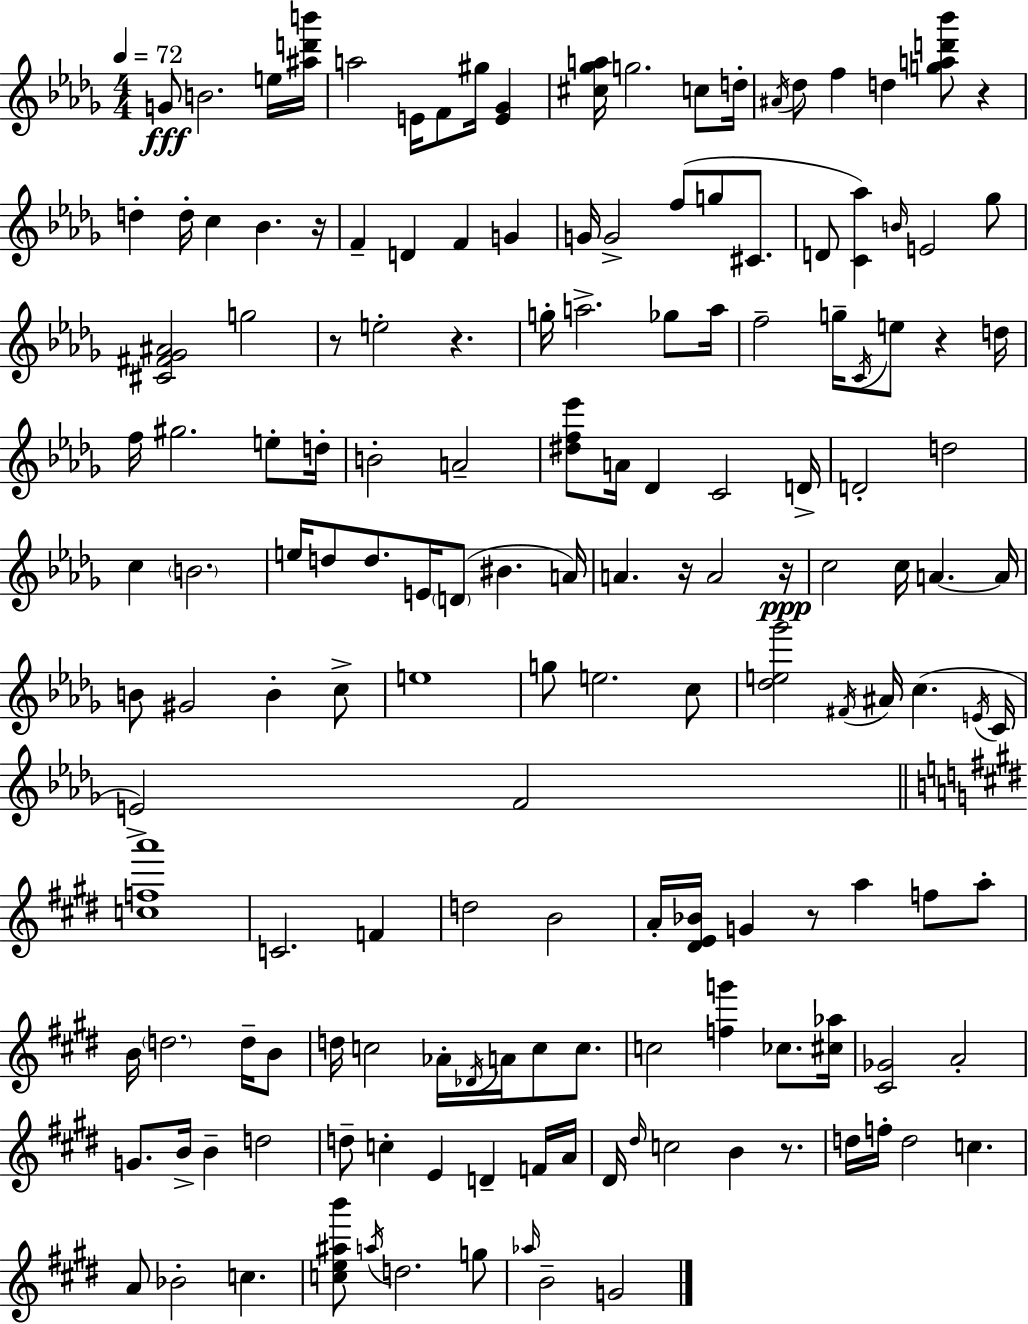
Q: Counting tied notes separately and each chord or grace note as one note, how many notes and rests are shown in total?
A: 157